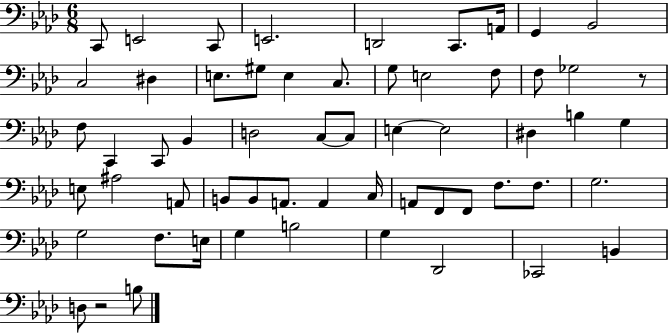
{
  \clef bass
  \numericTimeSignature
  \time 6/8
  \key aes \major
  c,8 e,2 c,8 | e,2. | d,2 c,8. a,16 | g,4 bes,2 | \break c2 dis4 | e8. gis8 e4 c8. | g8 e2 f8 | f8 ges2 r8 | \break f8 c,4 c,8 bes,4 | d2 c8~ c8 | e4~ e2 | dis4 b4 g4 | \break e8 ais2 a,8 | b,8 b,8 a,8. a,4 c16 | a,8 f,8 f,8 f8. f8. | g2. | \break g2 f8. e16 | g4 b2 | g4 des,2 | ces,2 b,4 | \break d8 r2 b8 | \bar "|."
}